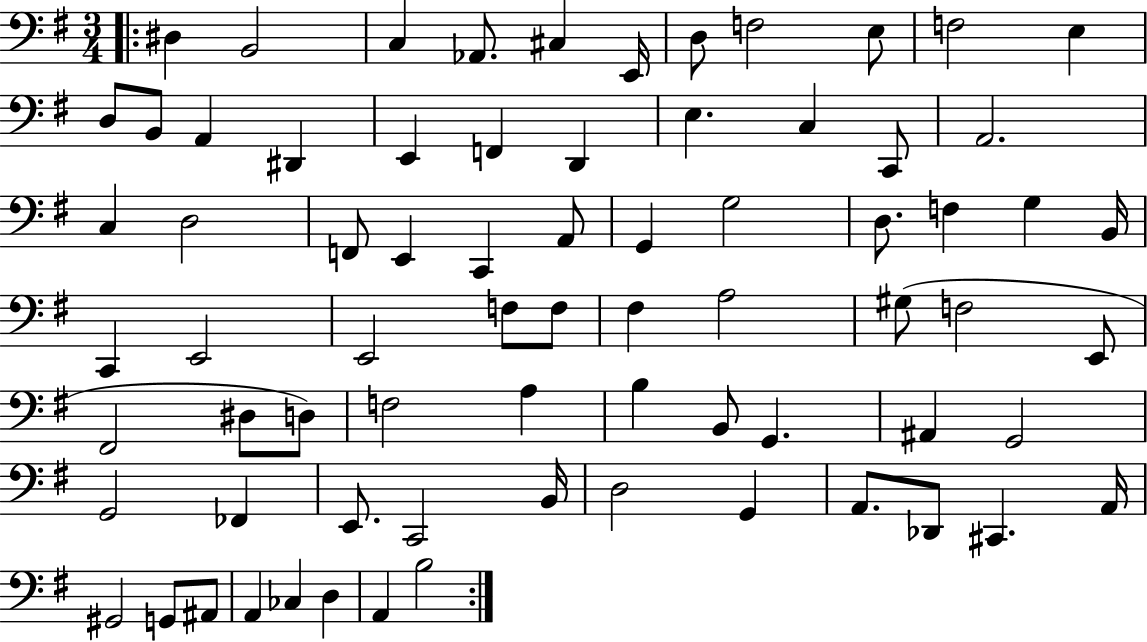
{
  \clef bass
  \numericTimeSignature
  \time 3/4
  \key g \major
  \repeat volta 2 { \bar ".|:" dis4 b,2 | c4 aes,8. cis4 e,16 | d8 f2 e8 | f2 e4 | \break d8 b,8 a,4 dis,4 | e,4 f,4 d,4 | e4. c4 c,8 | a,2. | \break c4 d2 | f,8 e,4 c,4 a,8 | g,4 g2 | d8. f4 g4 b,16 | \break c,4 e,2 | e,2 f8 f8 | fis4 a2 | gis8( f2 e,8 | \break fis,2 dis8 d8) | f2 a4 | b4 b,8 g,4. | ais,4 g,2 | \break g,2 fes,4 | e,8. c,2 b,16 | d2 g,4 | a,8. des,8 cis,4. a,16 | \break gis,2 g,8 ais,8 | a,4 ces4 d4 | a,4 b2 | }
}